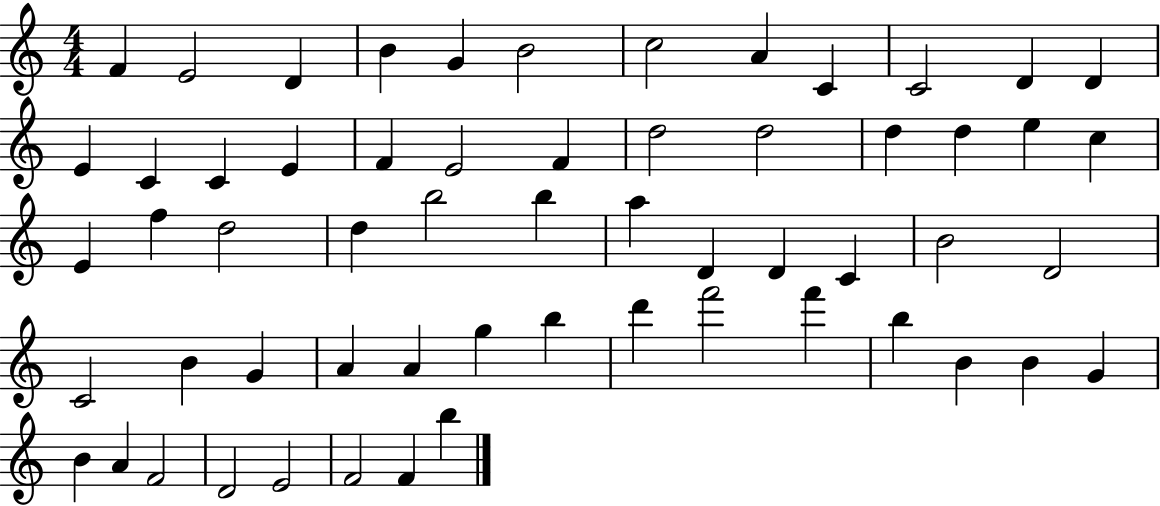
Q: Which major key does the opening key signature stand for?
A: C major